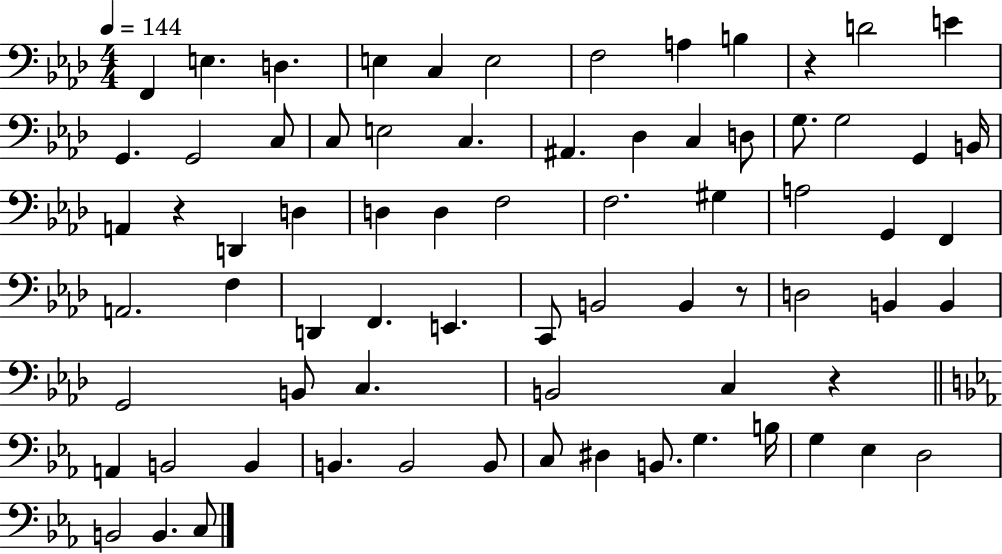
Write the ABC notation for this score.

X:1
T:
M:4/4
L:1/8
Q:1/4=144
K:Ab clef=bass
F,,2 =E,3 =D,3 | =E,2 C,2 =E,4 | F,4 =A,2 =B,2 | z2 =D4 =E2 |
G,,3 G,,4 C, | C, =E,4 C,3 | ^A,,3 D,2 C,2 =D, | G,3/2 G,4 G,,2 =B,,/2 |
=A,,2 z2 =D,,2 =D,2 | =D,2 =D,2 F,4 | F,6 ^G,2 | =A,4 G,,2 F,,2 |
=A,,6 F,2 | =D,,2 F,,3 =E,,3 | C,, =B,,4 =B,,2 z | =D,4 =B,,2 =B,,2 |
G,,4 =B,, C,3 | =B,,4 C,2 z2 ||
K:Eb clef=bass
=A,,2 =B,,4 =B,,2 | =B,,3 =B,,4 =B,, | C, ^D,2 =B,,3/2 G,3 =B,/2 | G,2 E,2 D,4 |
=B,,4 =B,,3 C, |]